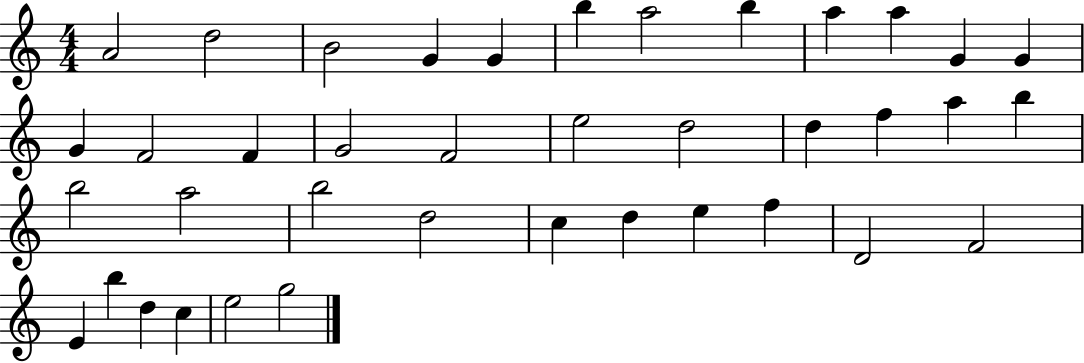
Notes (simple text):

A4/h D5/h B4/h G4/q G4/q B5/q A5/h B5/q A5/q A5/q G4/q G4/q G4/q F4/h F4/q G4/h F4/h E5/h D5/h D5/q F5/q A5/q B5/q B5/h A5/h B5/h D5/h C5/q D5/q E5/q F5/q D4/h F4/h E4/q B5/q D5/q C5/q E5/h G5/h